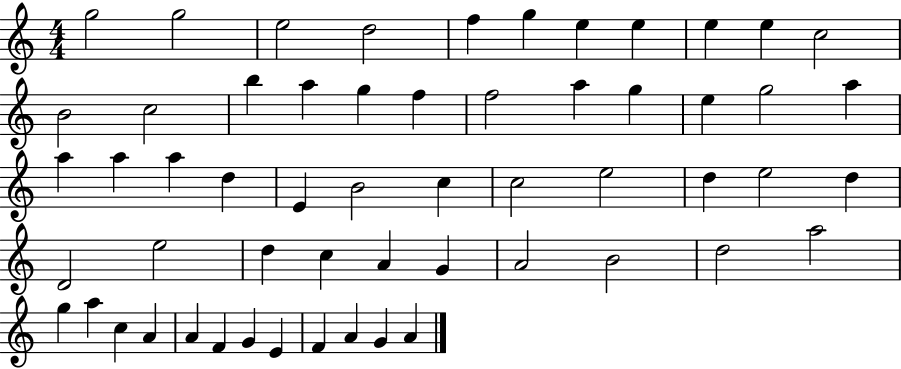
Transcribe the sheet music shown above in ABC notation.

X:1
T:
M:4/4
L:1/8
K:C
g4 g4 | e4 d4 | f2 g2 e2 e2 | e2 e2 c4 |
B4 c4 | b2 a2 g2 f2 | f4 a2 g2 | e2 g4 a2 |
a2 a2 a2 d2 | E2 B4 c2 | c4 e4 | d2 e4 d2 |
D4 e4 | d2 c2 A2 G2 | A4 B4 | d4 a4 |
g2 a2 c2 A2 | A2 F2 G2 E2 | F2 A2 G2 A2 |]